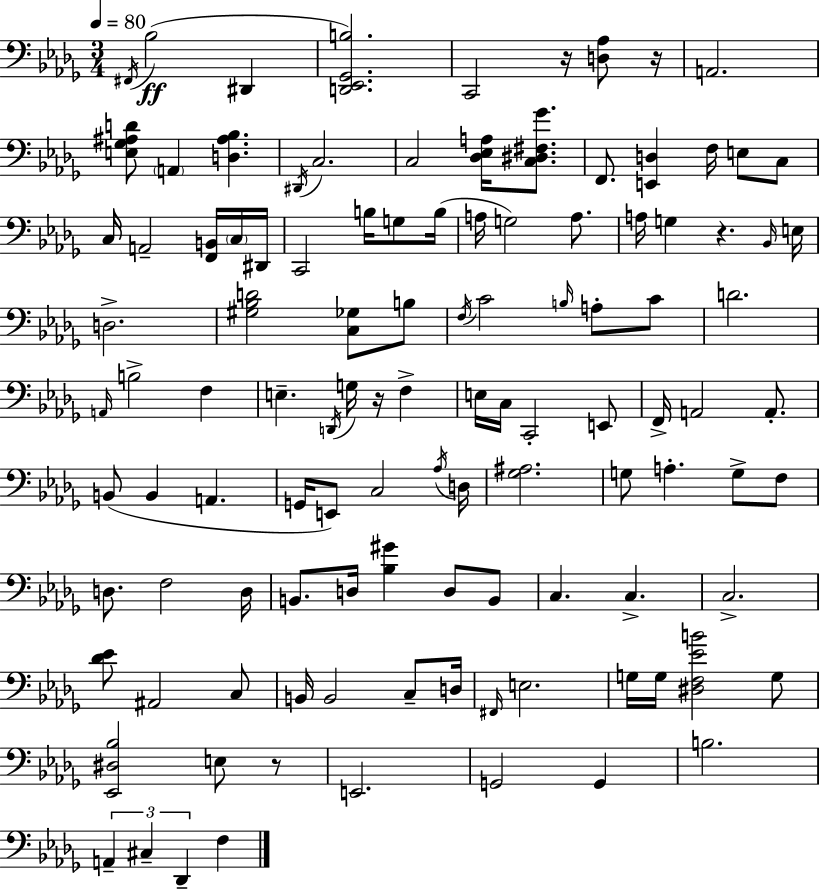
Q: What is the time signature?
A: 3/4